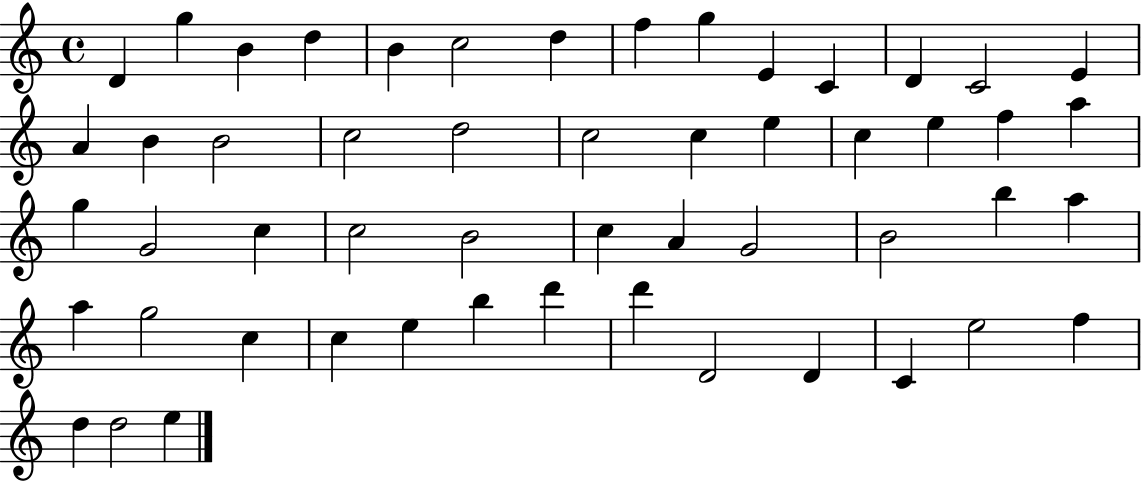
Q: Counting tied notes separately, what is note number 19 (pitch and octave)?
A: D5